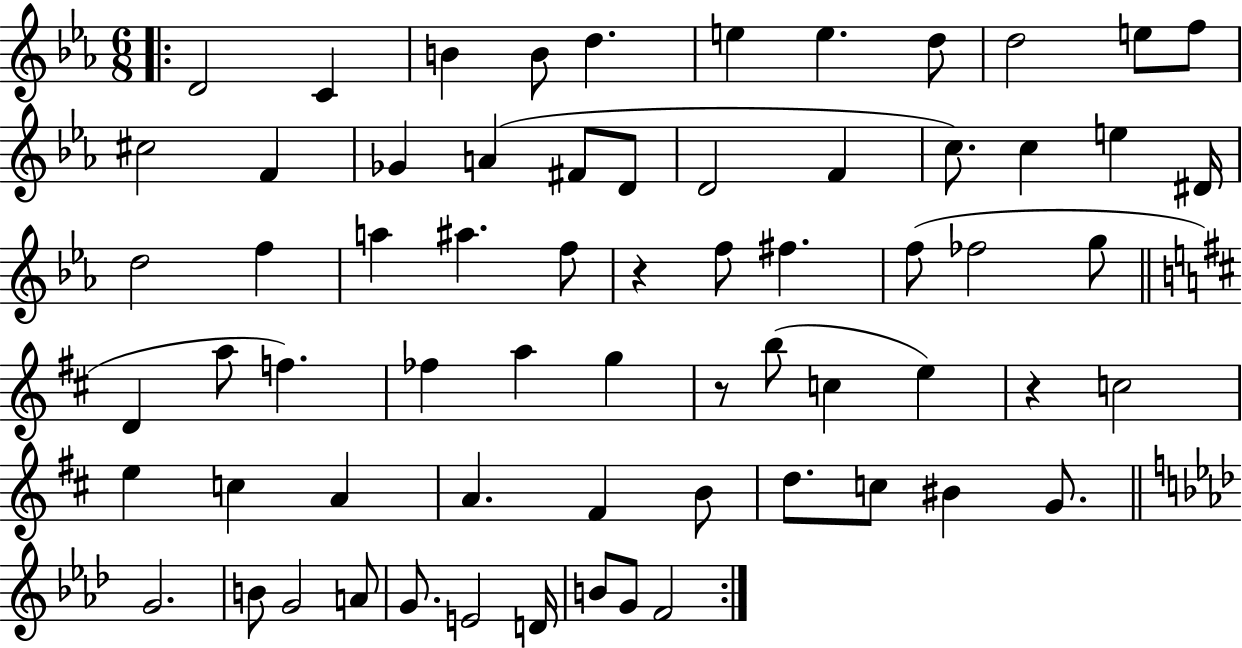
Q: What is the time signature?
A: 6/8